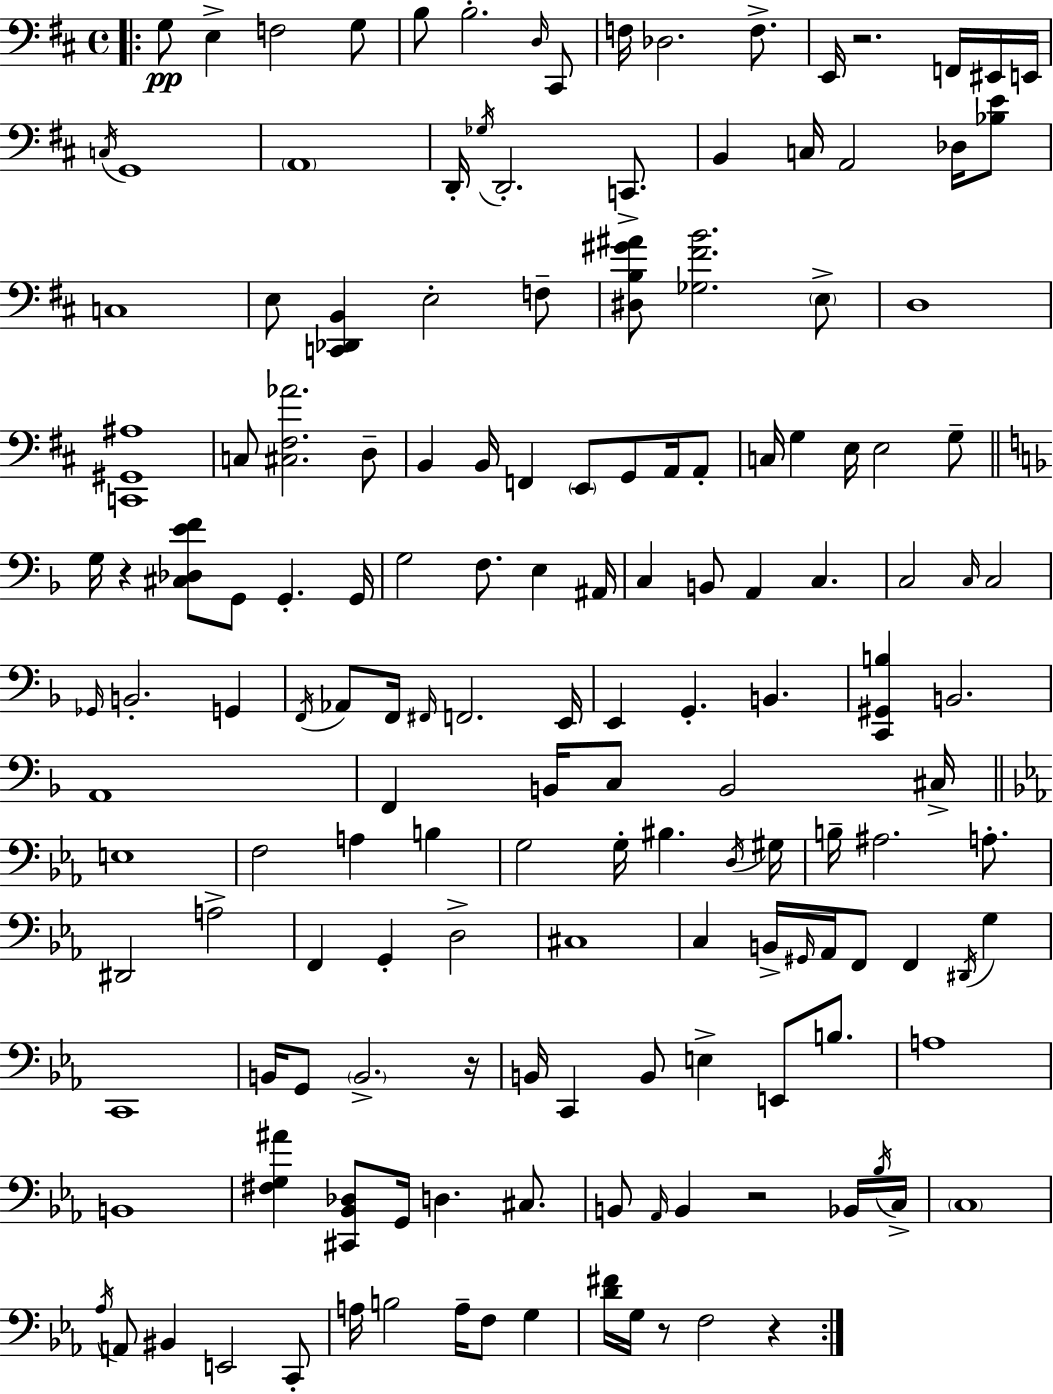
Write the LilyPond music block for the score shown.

{
  \clef bass
  \time 4/4
  \defaultTimeSignature
  \key d \major
  \repeat volta 2 { \bar ".|:" g8\pp e4-> f2 g8 | b8 b2.-. \grace { d16 } cis,8 | f16 des2. f8.-> | e,16 r2. f,16 eis,16 e,16 | \break \acciaccatura { c16 } g,1 | \parenthesize a,1 | d,16-. \acciaccatura { ges16 } d,2.-. c,8.-> | b,4 c16 a,2 des16 <bes e'>8 | \break c1 | e8 <c, des, b,>4 e2-. f8-- | <dis b gis' ais'>8 <ges fis' b'>2. \parenthesize e8-> | d1 | \break <c, gis, ais>1 | c8 <cis fis aes'>2. d8-- | b,4 b,16 f,4 \parenthesize e,8 g,8 a,16 a,8-. | c16 g4 e16 e2 g8-- | \break \bar "||" \break \key f \major g16 r4 <cis des e' f'>8 g,8 g,4.-. g,16 | g2 f8. e4 ais,16 | c4 b,8 a,4 c4. | c2 \grace { c16 } c2 | \break \grace { ges,16 } b,2.-. g,4 | \acciaccatura { f,16 } aes,8 f,16 \grace { fis,16 } f,2. e,16 | e,4 g,4.-. b,4. | <c, gis, b>4 b,2. | \break a,1 | f,4 b,16 c8 b,2 cis16-> | \bar "||" \break \key ees \major e1 | f2 a4 b4 | g2 g16-. bis4. \acciaccatura { d16 } gis16 | b16-- ais2. a8.-. | \break dis,2 a2-> | f,4 g,4-. d2-> | cis1 | c4 b,16-> \grace { gis,16 } aes,16 f,8 f,4 \acciaccatura { dis,16 } g4 | \break c,1 | b,16 g,8 \parenthesize b,2.-> r16 | b,16 c,4 b,8 e4-> e,8 b8. | a1 | \break b,1 | <fis g ais'>4 <cis, bes, des>8 g,16 d4. cis8. | b,8 \grace { aes,16 } b,4 r2 bes,16 \acciaccatura { bes16 } c16-> | \parenthesize c1 | \break \acciaccatura { aes16 } a,8 bis,4 e,2 c,8-. | a16 b2 a16-- f8 g4 | <d' fis'>16 g16 r8 f2 r4 | }
}